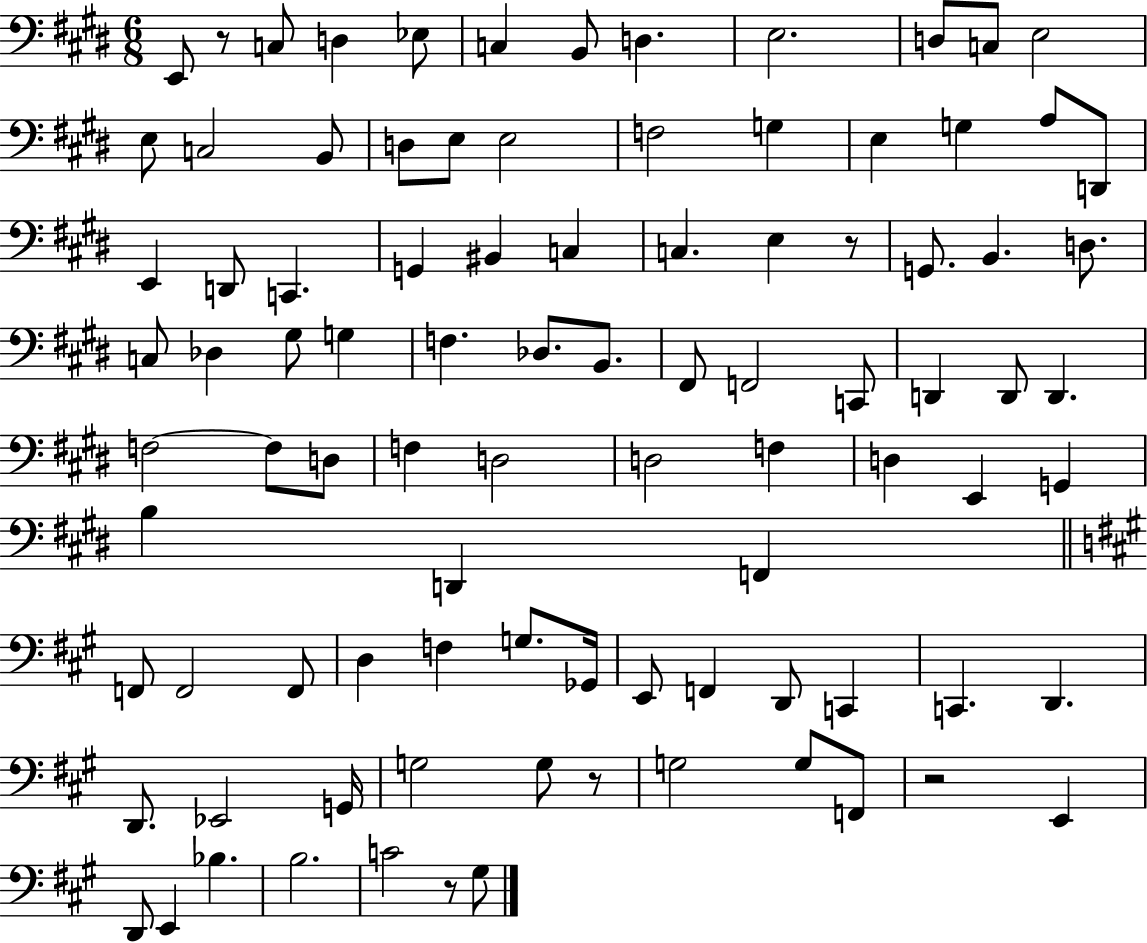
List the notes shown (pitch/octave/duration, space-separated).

E2/e R/e C3/e D3/q Eb3/e C3/q B2/e D3/q. E3/h. D3/e C3/e E3/h E3/e C3/h B2/e D3/e E3/e E3/h F3/h G3/q E3/q G3/q A3/e D2/e E2/q D2/e C2/q. G2/q B#2/q C3/q C3/q. E3/q R/e G2/e. B2/q. D3/e. C3/e Db3/q G#3/e G3/q F3/q. Db3/e. B2/e. F#2/e F2/h C2/e D2/q D2/e D2/q. F3/h F3/e D3/e F3/q D3/h D3/h F3/q D3/q E2/q G2/q B3/q D2/q F2/q F2/e F2/h F2/e D3/q F3/q G3/e. Gb2/s E2/e F2/q D2/e C2/q C2/q. D2/q. D2/e. Eb2/h G2/s G3/h G3/e R/e G3/h G3/e F2/e R/h E2/q D2/e E2/q Bb3/q. B3/h. C4/h R/e G#3/e